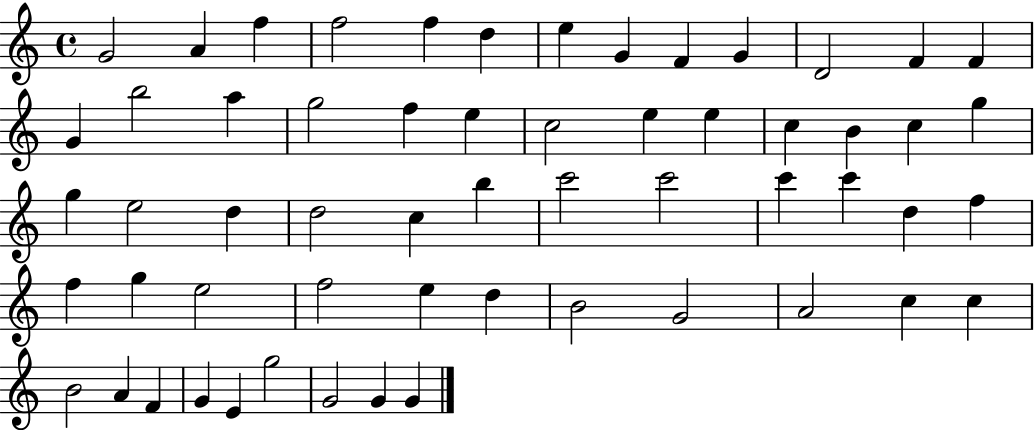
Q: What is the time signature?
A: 4/4